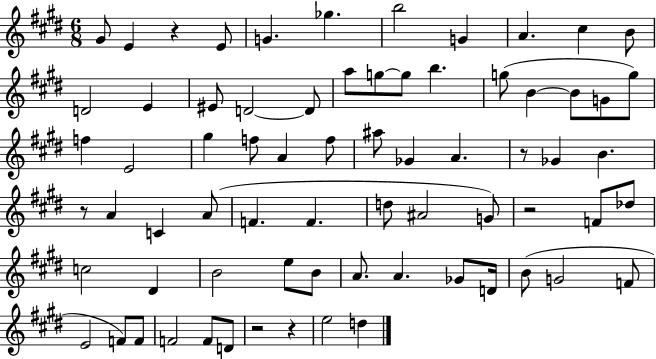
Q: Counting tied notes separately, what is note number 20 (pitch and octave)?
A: G5